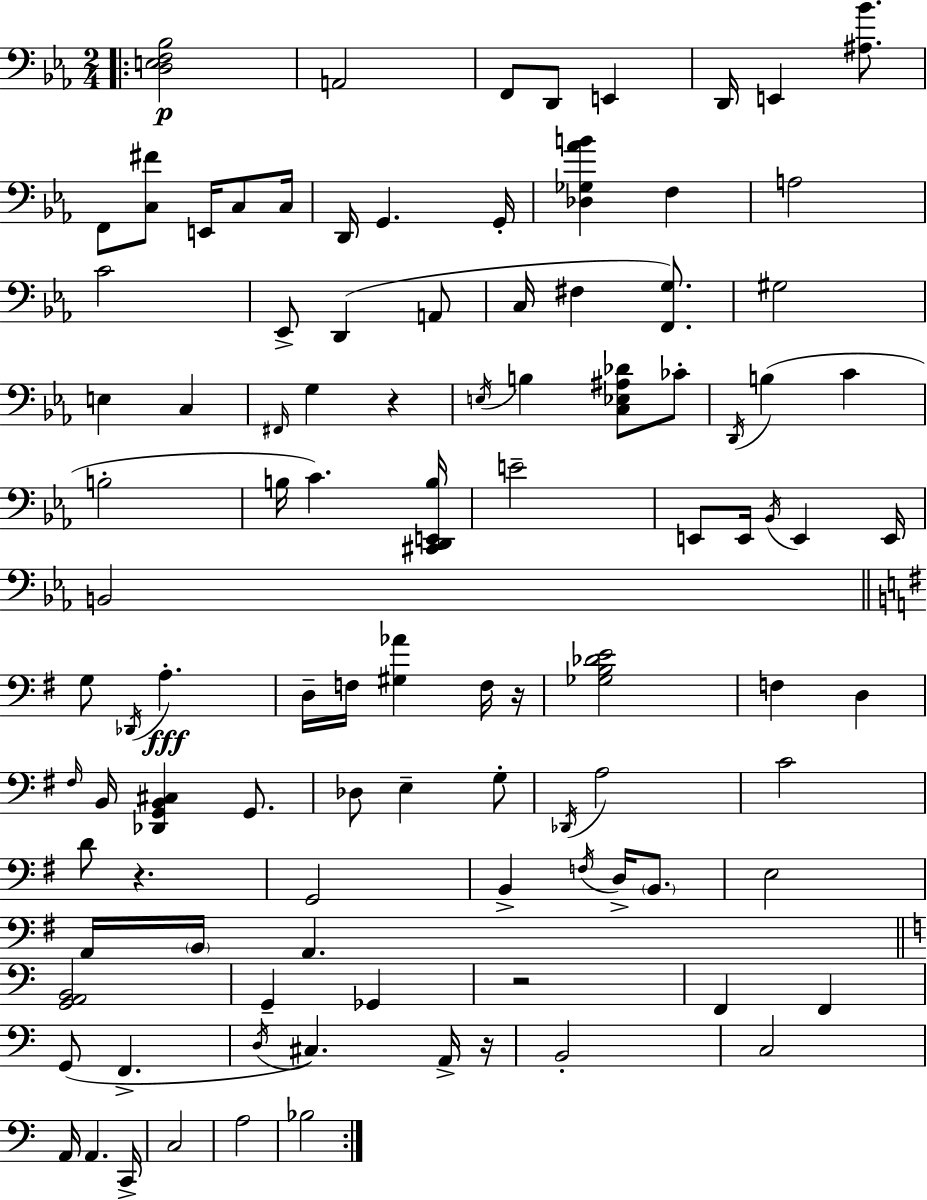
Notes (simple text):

[D3,E3,F3,Bb3]/h A2/h F2/e D2/e E2/q D2/s E2/q [A#3,Bb4]/e. F2/e [C3,F#4]/e E2/s C3/e C3/s D2/s G2/q. G2/s [Db3,Gb3,Ab4,B4]/q F3/q A3/h C4/h Eb2/e D2/q A2/e C3/s F#3/q [F2,G3]/e. G#3/h E3/q C3/q {F#2/s} G3/q R/q {E3/s} B3/q [C3,Eb3,A#3,Db4]/e Cb4/e {D2/s} B3/q C4/q B3/h B3/s C4/q. [C#2,D2,E2,B3]/s E4/h E2/e E2/s {Bb2/s} E2/q E2/s B2/h G3/e {Db2/s} A3/q. D3/s F3/s [G#3,Ab4]/q F3/s R/s [Gb3,B3,Db4,E4]/h F3/q D3/q {F#3/s} B2/s [Db2,G2,B2,C#3]/q G2/e. Db3/e E3/q G3/e {Db2/s} A3/h C4/h D4/e R/q. G2/h B2/q {F3/s} D3/s B2/e. E3/h A2/s B2/s A2/q. [G2,A2,B2]/h G2/q Gb2/q R/h F2/q F2/q G2/e F2/q. {D3/s} C#3/q. A2/s R/s B2/h C3/h A2/s A2/q. C2/s C3/h A3/h Bb3/h